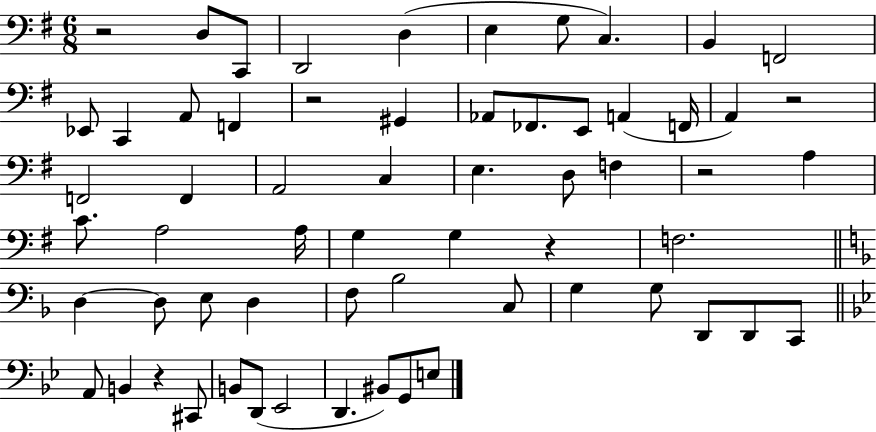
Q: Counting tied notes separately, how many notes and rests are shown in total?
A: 62